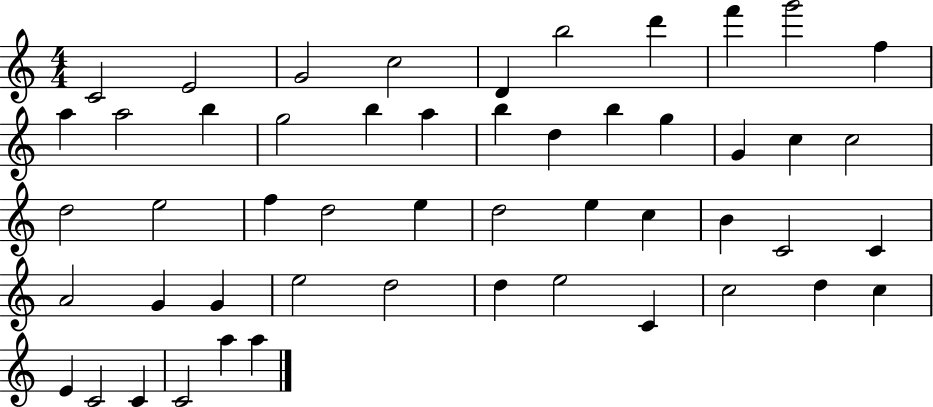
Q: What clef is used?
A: treble